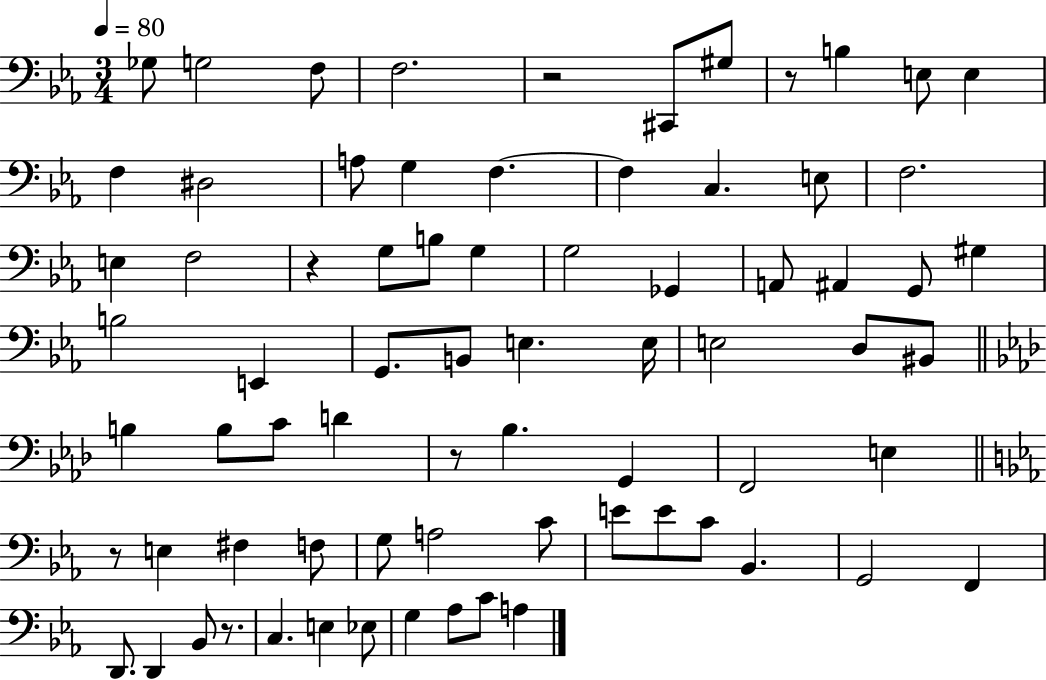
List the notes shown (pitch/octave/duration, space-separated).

Gb3/e G3/h F3/e F3/h. R/h C#2/e G#3/e R/e B3/q E3/e E3/q F3/q D#3/h A3/e G3/q F3/q. F3/q C3/q. E3/e F3/h. E3/q F3/h R/q G3/e B3/e G3/q G3/h Gb2/q A2/e A#2/q G2/e G#3/q B3/h E2/q G2/e. B2/e E3/q. E3/s E3/h D3/e B#2/e B3/q B3/e C4/e D4/q R/e Bb3/q. G2/q F2/h E3/q R/e E3/q F#3/q F3/e G3/e A3/h C4/e E4/e E4/e C4/e Bb2/q. G2/h F2/q D2/e. D2/q Bb2/e R/e. C3/q. E3/q Eb3/e G3/q Ab3/e C4/e A3/q